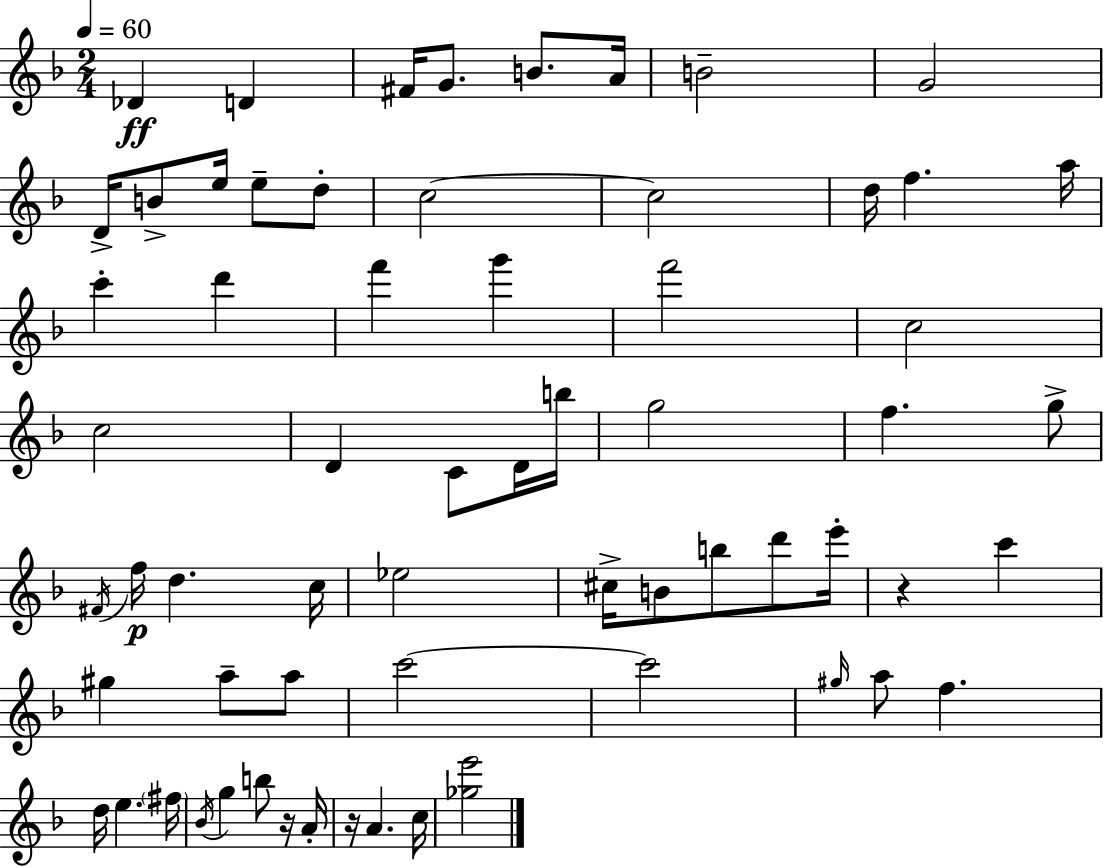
Db4/q D4/q F#4/s G4/e. B4/e. A4/s B4/h G4/h D4/s B4/e E5/s E5/e D5/e C5/h C5/h D5/s F5/q. A5/s C6/q D6/q F6/q G6/q F6/h C5/h C5/h D4/q C4/e D4/s B5/s G5/h F5/q. G5/e {F#4/s} F5/s D5/q. C5/s Eb5/h C#5/s B4/e B5/e D6/e E6/s R/q C6/q G#5/q A5/e A5/e C6/h C6/h {G#5/s} A5/e F5/q. D5/s E5/q. F#5/s {Bb4/s} G5/q B5/e R/s A4/s R/s A4/q. C5/s [Gb5,E6]/h